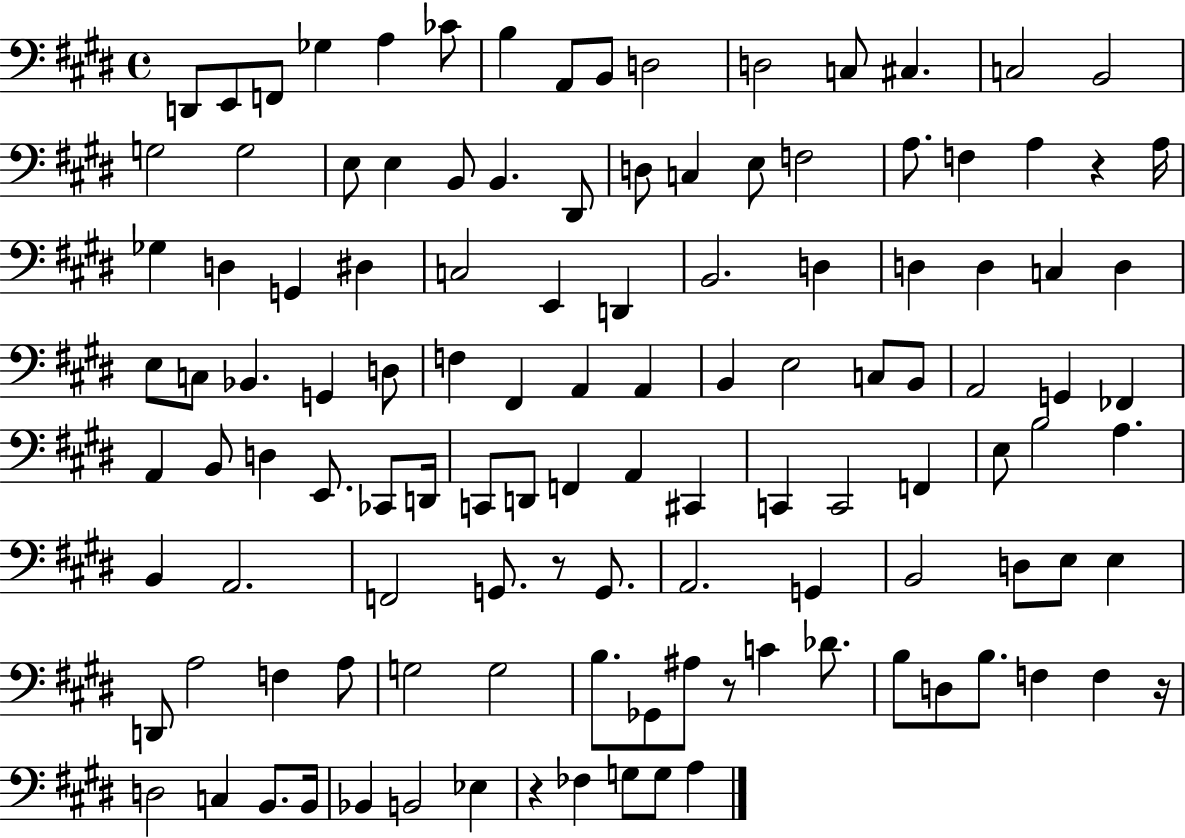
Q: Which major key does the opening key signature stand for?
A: E major